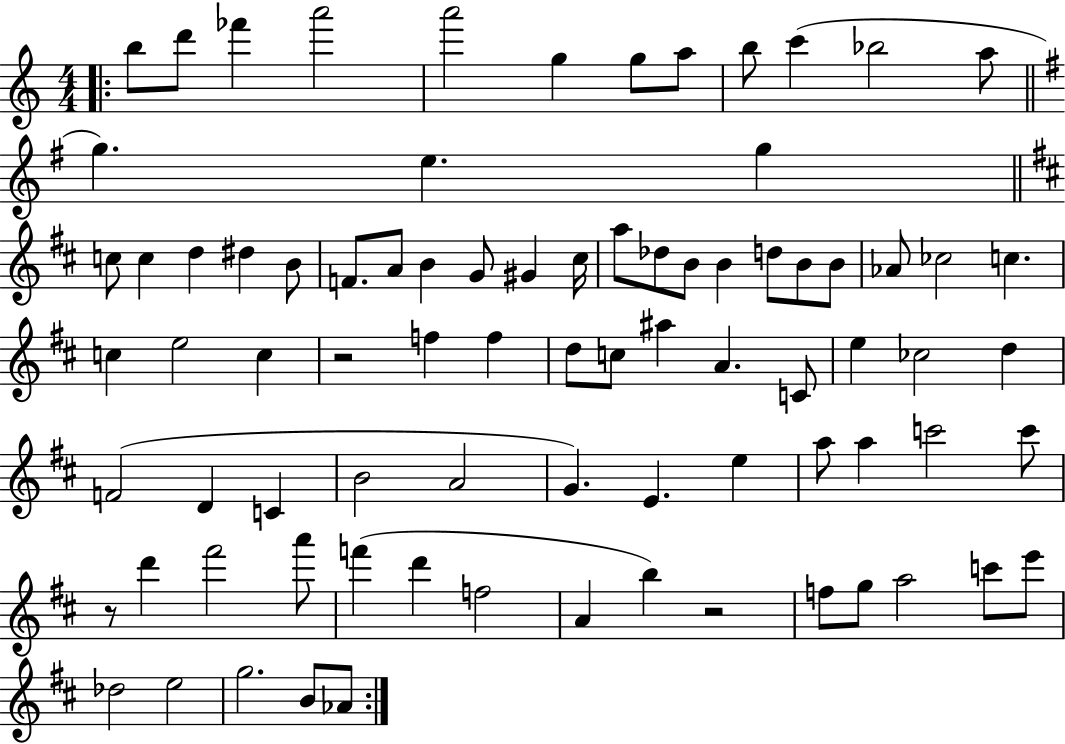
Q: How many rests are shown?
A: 3